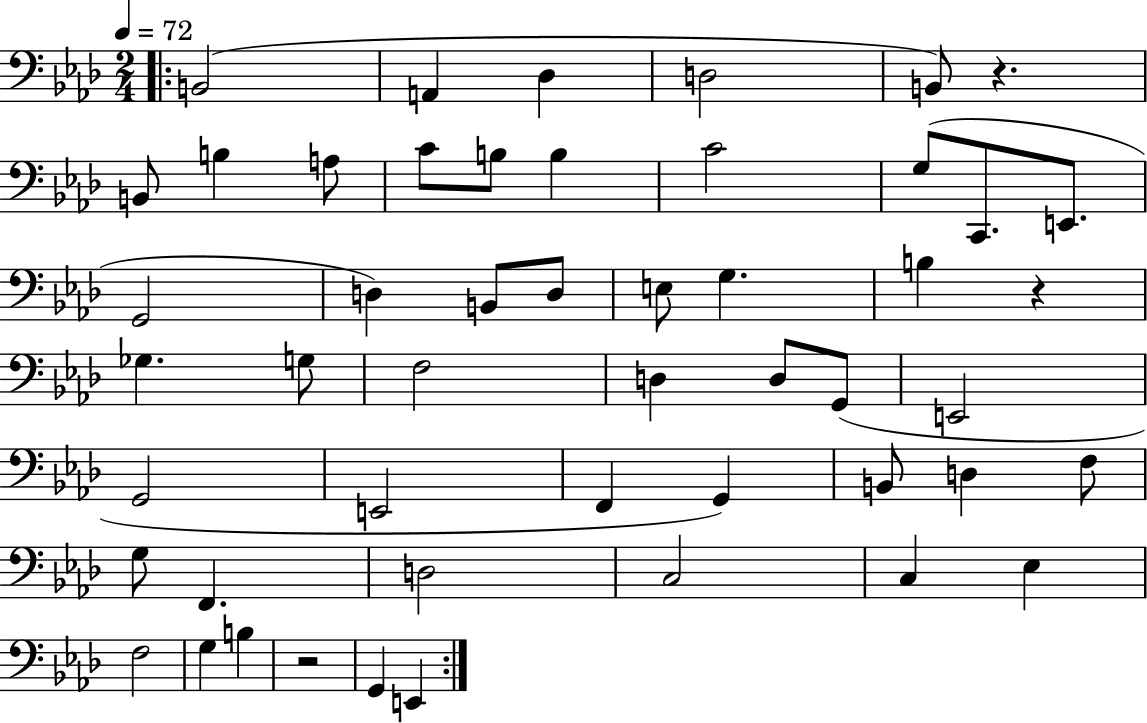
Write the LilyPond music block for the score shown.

{
  \clef bass
  \numericTimeSignature
  \time 2/4
  \key aes \major
  \tempo 4 = 72
  \repeat volta 2 { \bar ".|:" b,2( | a,4 des4 | d2 | b,8) r4. | \break b,8 b4 a8 | c'8 b8 b4 | c'2 | g8( c,8. e,8. | \break g,2 | d4) b,8 d8 | e8 g4. | b4 r4 | \break ges4. g8 | f2 | d4 d8 g,8( | e,2 | \break g,2 | e,2 | f,4 g,4) | b,8 d4 f8 | \break g8 f,4. | d2 | c2 | c4 ees4 | \break f2 | g4 b4 | r2 | g,4 e,4 | \break }
}